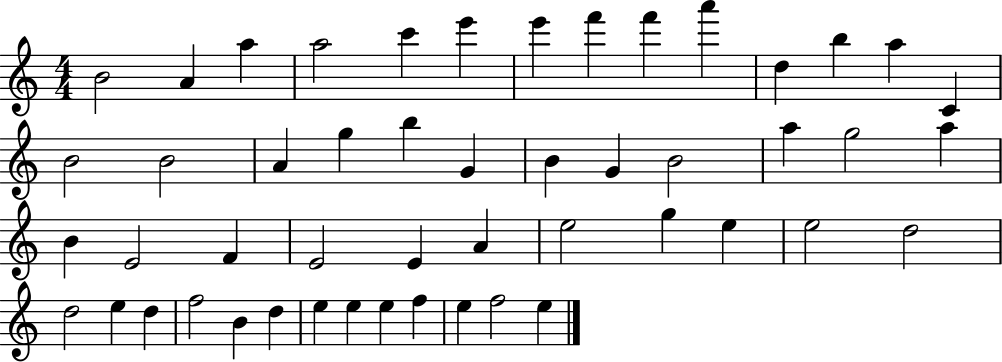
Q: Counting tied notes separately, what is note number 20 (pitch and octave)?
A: G4